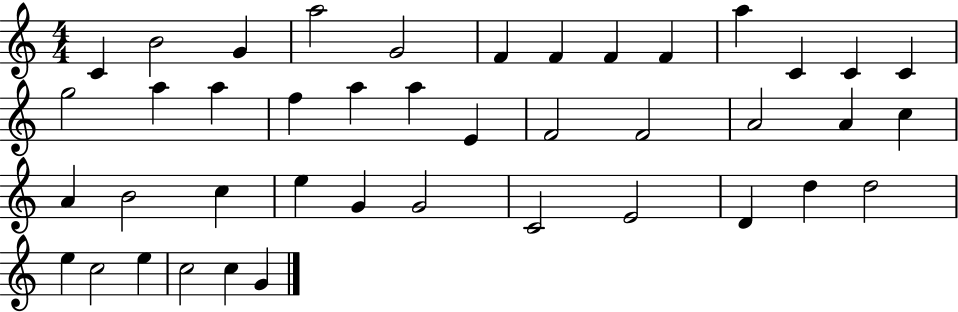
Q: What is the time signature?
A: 4/4